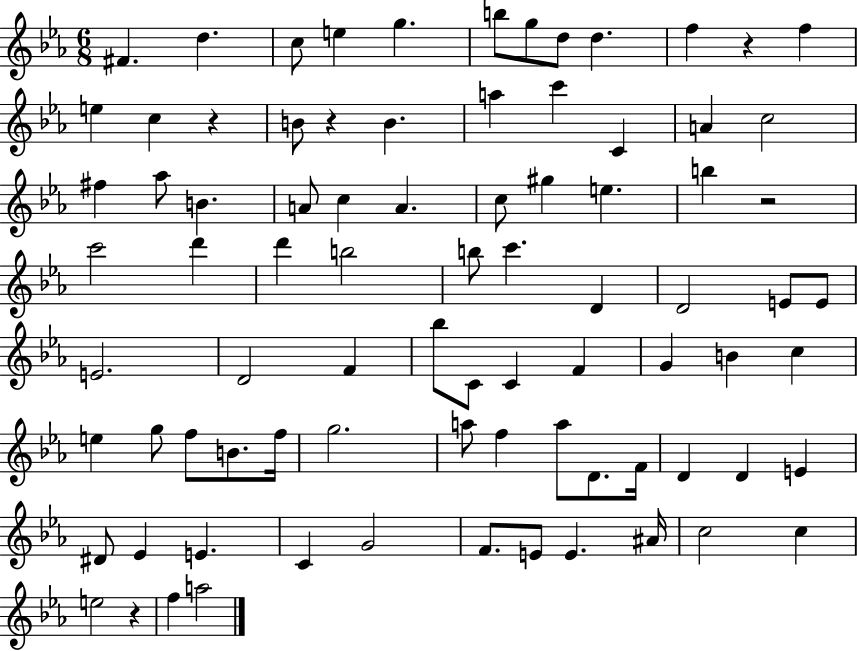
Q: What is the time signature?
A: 6/8